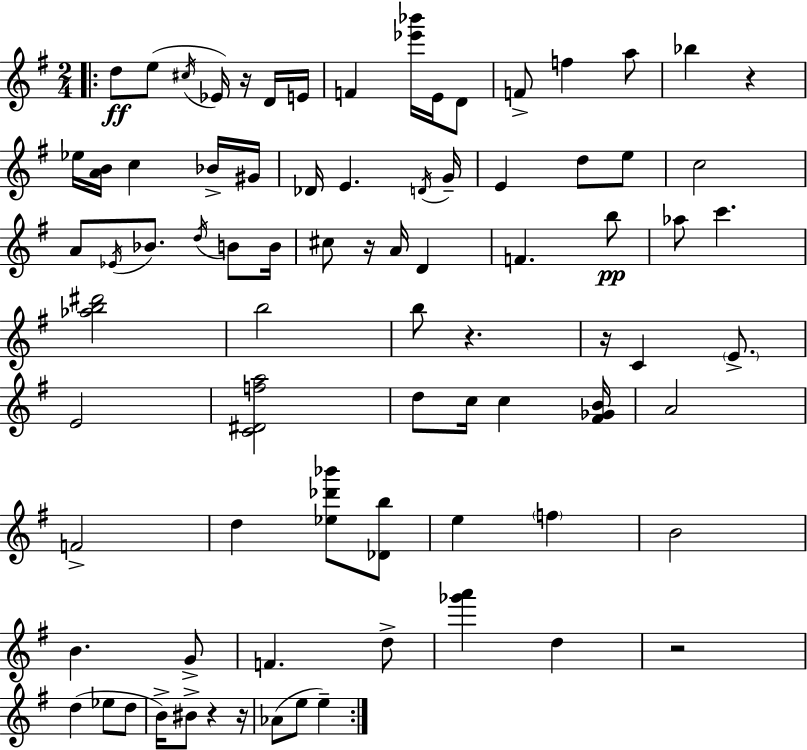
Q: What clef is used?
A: treble